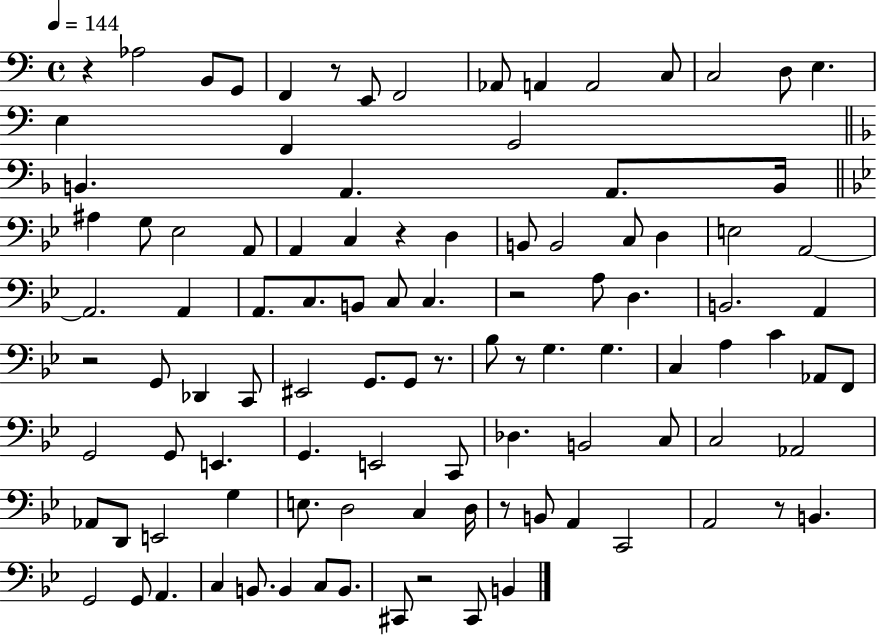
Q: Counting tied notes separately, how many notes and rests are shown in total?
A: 103